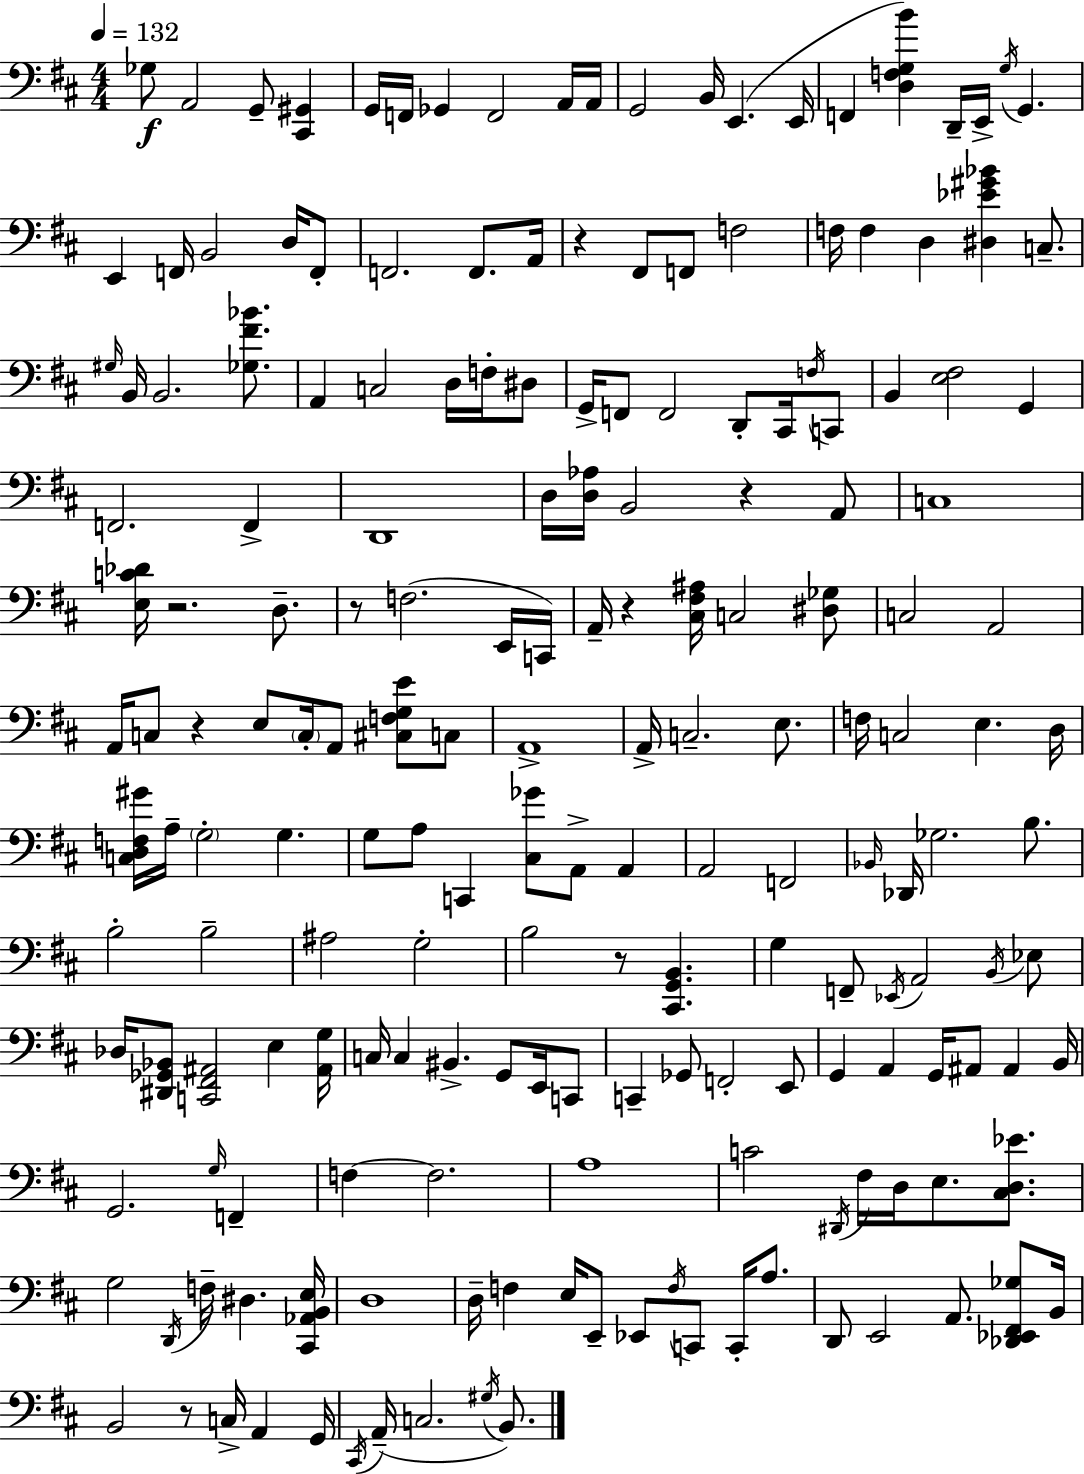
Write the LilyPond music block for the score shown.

{
  \clef bass
  \numericTimeSignature
  \time 4/4
  \key d \major
  \tempo 4 = 132
  ges8\f a,2 g,8-- <cis, gis,>4 | g,16 f,16 ges,4 f,2 a,16 a,16 | g,2 b,16 e,4.( e,16 | f,4 <d f g b'>4) d,16-- e,16-> \acciaccatura { g16 } g,4. | \break e,4 f,16 b,2 d16 f,8-. | f,2. f,8. a,16 | r4 fis,8 f,8 f2 | f16 f4 d4 <dis ees' gis' bes'>4 c8.-- | \break \grace { gis16 } b,16 b,2. <ges fis' bes'>8. | a,4 c2 d16 f16-. dis8 | g,16-> f,8 f,2 d,8-. cis,16 \acciaccatura { f16 } c,8 | b,4 <e fis>2 g,4 | \break f,2. f,4-> | d,1 | d16 <d aes>16 b,2 r4 a,8 | c1 | \break <e c' des'>16 r2. d8.-- | r8 f2.( e,16 c,16) | a,16-- r4 <cis fis ais>16 c2 <dis ges>8 | c2 a,2 | \break a,16 c8 r4 e8 \parenthesize c16-. a,8 <cis f g e'>8 c8 | a,1-> | a,16-> c2.-- e8. | f16 c2 e4. d16 | \break <c d f gis'>16 a16-- \parenthesize g2-. g4. | g8 a8 c,4 <cis ges'>8 a,8-> a,4 | a,2 f,2 | \grace { bes,16 } des,16 ges2. b8. | \break b2-. b2-- | ais2 g2-. | b2 r8 <cis, g, b,>4. | g4 f,8-- \acciaccatura { ees,16 } a,2 \acciaccatura { b,16 } ees8 | \break des16 <dis, ges, bes,>8 <c, fis, ais,>2 e4 <ais, g>16 | c16 c4 bis,4.-> g,8 e,16 c,8 | c,4-- ges,8 f,2-. e,8 | g,4 a,4 g,16 ais,8 ais,4 b,16 | \break g,2. \grace { g16 } f,4-- | f4~ f2. | a1 | c'2 \acciaccatura { dis,16 } fis16 d16 e8. <cis d ees'>8. | \break g2 \acciaccatura { d,16 } f16-- dis4. <cis, aes, b, e>16 | d1 | d16-- f4 e16 e,8-- ees,8 \acciaccatura { f16 } c,8 c,16-. a8. | d,8 e,2 a,8. <des, ees, fis, ges>8 b,16 | \break b,2 r8 c16-> a,4 g,16 | \acciaccatura { cis,16 } a,16--( c2. \acciaccatura { gis16 } b,8.) | \bar "|."
}